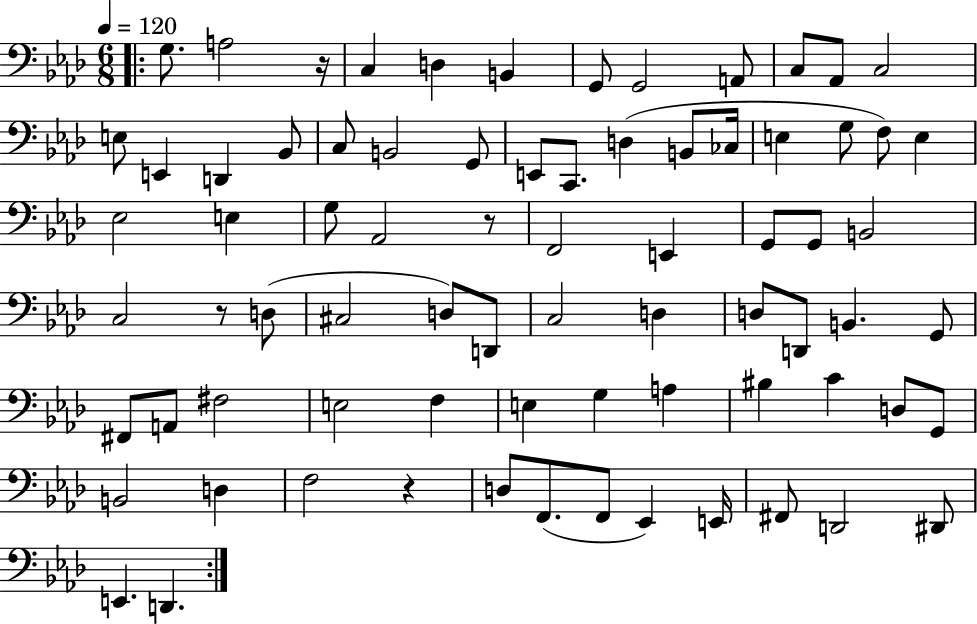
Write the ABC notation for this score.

X:1
T:
M:6/8
L:1/8
Q:1/4=120
K:Ab clef=bass
|: G,3/2 =A,4 z/2 | C,2 =D,2 =B,,2 | G,, G,,4 =A,, | C, A,, C,4 |
=E, =E,,2 =D,,2 B,, | C, =B,,4 G,, | =E,, C,,3/2 (=D,2 =B,, _C,/2 | =E,2 G, F,) =E,2 |
E,4 =E,2 | G, A,,4 z | F,,4 =E,,2 | G,, G,, =B,,4 |
C,4 z (=D, | ^C,4 =D,) =D,, | C,4 =D,2 | =D, =D,, =B,,3 G,, |
^F,, =A,, ^F,4 | =E,4 F,2 | =E,2 G,2 =A,2 | ^B,2 C2 =D, G,, |
=B,,4 =D,2 | F,4 z2 | =D, (F,,3/2 F,, E,,2) =E,,/2 | ^F,, =D,,4 ^D,, |
=E,,3 =D,,3 :|